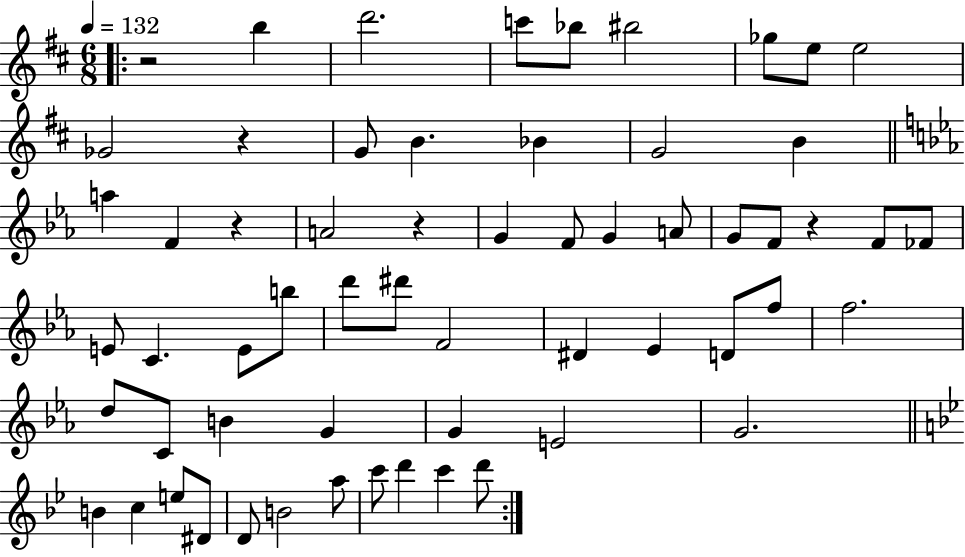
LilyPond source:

{
  \clef treble
  \numericTimeSignature
  \time 6/8
  \key d \major
  \tempo 4 = 132
  \repeat volta 2 { \bar ".|:" r2 b''4 | d'''2. | c'''8 bes''8 bis''2 | ges''8 e''8 e''2 | \break ges'2 r4 | g'8 b'4. bes'4 | g'2 b'4 | \bar "||" \break \key c \minor a''4 f'4 r4 | a'2 r4 | g'4 f'8 g'4 a'8 | g'8 f'8 r4 f'8 fes'8 | \break e'8 c'4. e'8 b''8 | d'''8 dis'''8 f'2 | dis'4 ees'4 d'8 f''8 | f''2. | \break d''8 c'8 b'4 g'4 | g'4 e'2 | g'2. | \bar "||" \break \key bes \major b'4 c''4 e''8 dis'8 | d'8 b'2 a''8 | c'''8 d'''4 c'''4 d'''8 | }
}